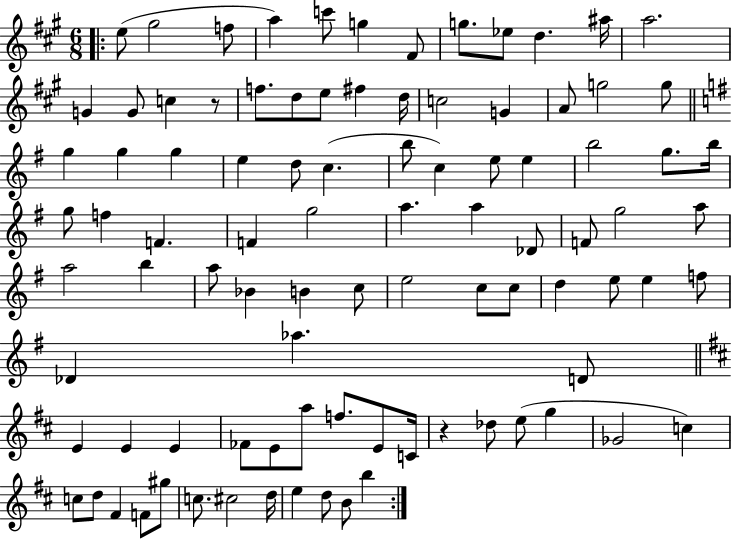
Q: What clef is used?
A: treble